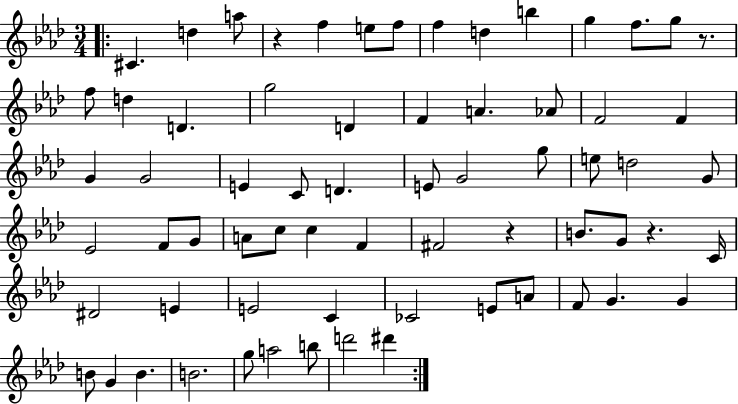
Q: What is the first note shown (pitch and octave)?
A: C#4